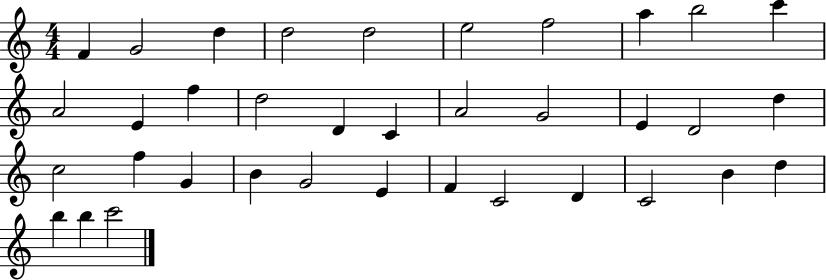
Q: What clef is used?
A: treble